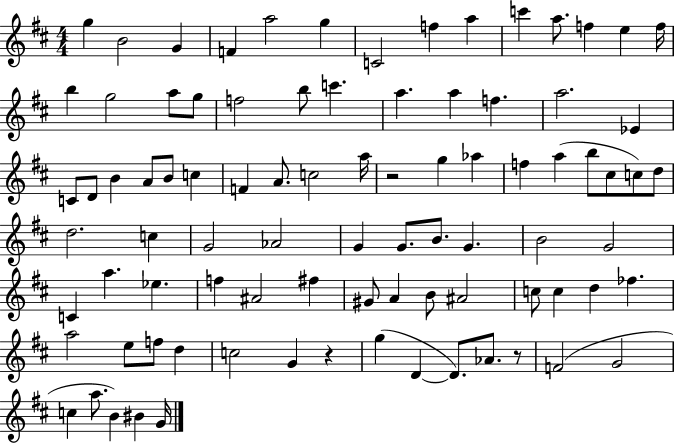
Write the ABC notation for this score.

X:1
T:
M:4/4
L:1/8
K:D
g2 B4 G2 | =F2 a4 g2 | =C4 =f2 a2 | =c'2 a3/2 =f2 e2 =f/2 |
b2 g4 a g | =f4 b =c'3 | a3 a2 =f3 | a6 _E2 |
=C D B2 A B =c2 | =F2 A3/2 =c4 a/2 | z4 g2 _a2 | =f2 (a2 b c =c) d |
d6 =c2 | G4 _A4 | G2 G3/2 B3/2 G3 | B4 G4 |
=C2 a3 _e3 | =f2 ^A4 ^f2 | ^G A2 B ^A4 | =c =c2 d2 _f3 |
a4 e =f d2 | =c4 G2 z2 | (g2 D2- D3/2) _A3/2 z | (=F4 G4 |
=c2 a3/2 B2) ^B2 G/2 |]